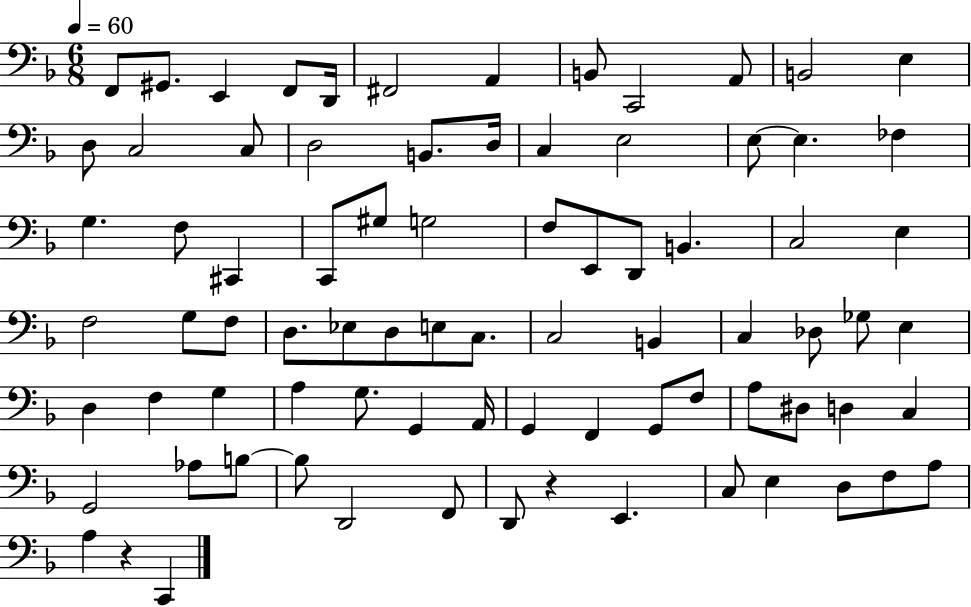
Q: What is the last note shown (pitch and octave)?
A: C2